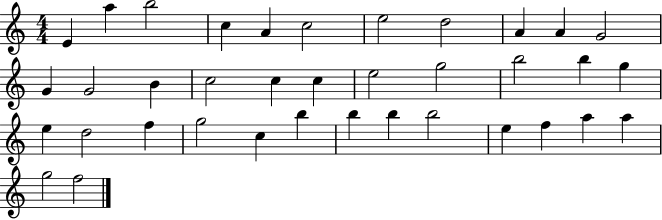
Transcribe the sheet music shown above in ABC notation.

X:1
T:
M:4/4
L:1/8
K:C
E2 a2 b4 | c2 A2 c4 | e4 d4 | A2 A2 G4 |
G2 G4 B2 | c4 c2 c2 | e4 g4 | b4 b2 g2 |
e2 d4 f2 | g4 c2 b2 | b2 b2 b4 | e2 f2 a2 a2 |
g4 f4 |]